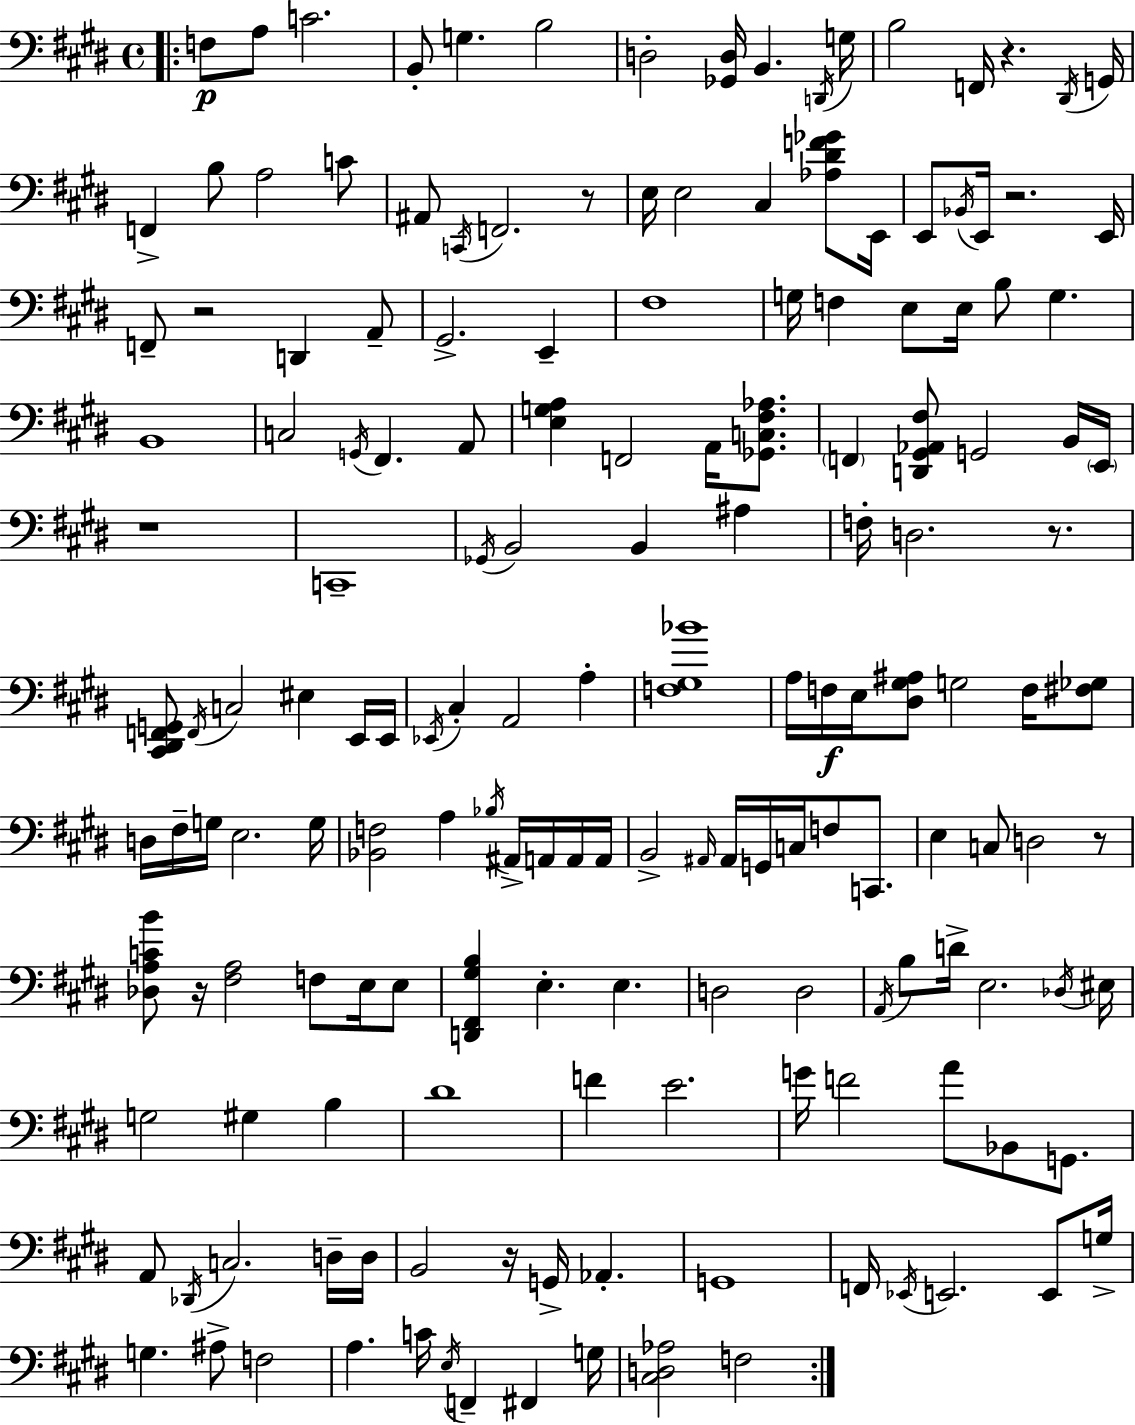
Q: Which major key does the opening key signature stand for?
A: E major